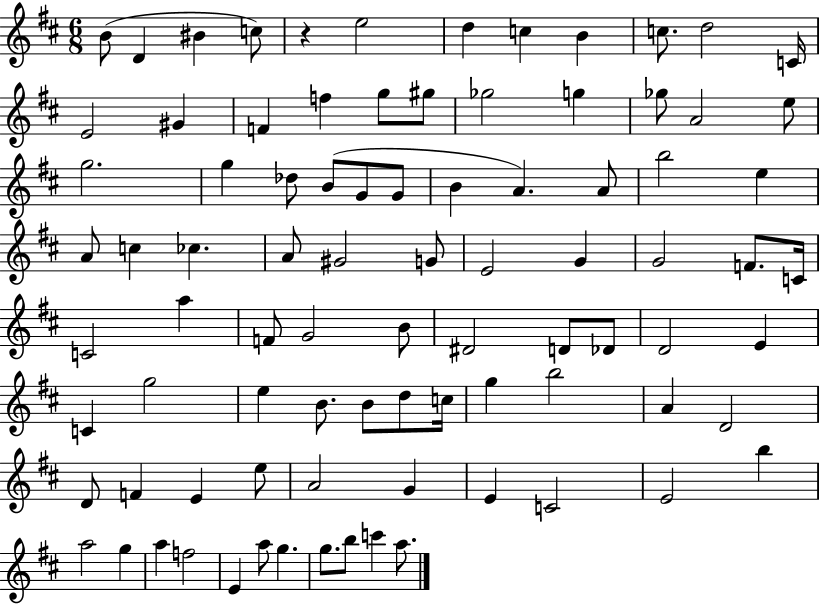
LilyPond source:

{
  \clef treble
  \numericTimeSignature
  \time 6/8
  \key d \major
  b'8( d'4 bis'4 c''8) | r4 e''2 | d''4 c''4 b'4 | c''8. d''2 c'16 | \break e'2 gis'4 | f'4 f''4 g''8 gis''8 | ges''2 g''4 | ges''8 a'2 e''8 | \break g''2. | g''4 des''8 b'8( g'8 g'8 | b'4 a'4.) a'8 | b''2 e''4 | \break a'8 c''4 ces''4. | a'8 gis'2 g'8 | e'2 g'4 | g'2 f'8. c'16 | \break c'2 a''4 | f'8 g'2 b'8 | dis'2 d'8 des'8 | d'2 e'4 | \break c'4 g''2 | e''4 b'8. b'8 d''8 c''16 | g''4 b''2 | a'4 d'2 | \break d'8 f'4 e'4 e''8 | a'2 g'4 | e'4 c'2 | e'2 b''4 | \break a''2 g''4 | a''4 f''2 | e'4 a''8 g''4. | g''8. b''8 c'''4 a''8. | \break \bar "|."
}